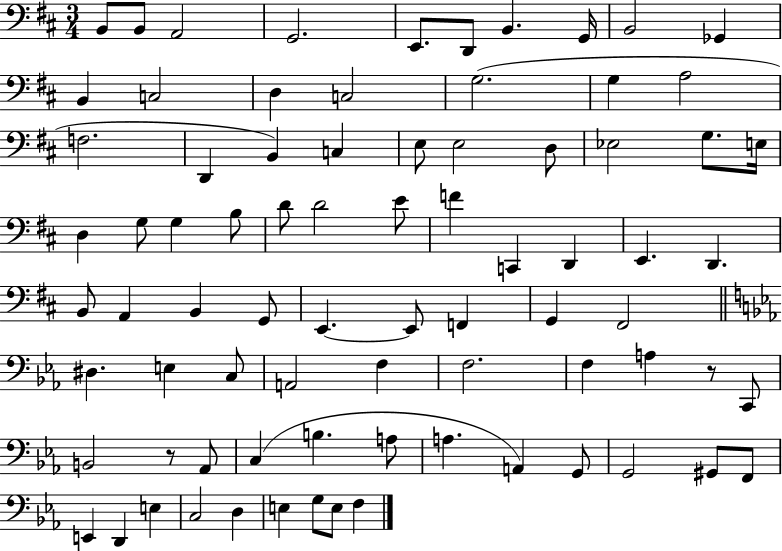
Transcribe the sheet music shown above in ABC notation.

X:1
T:
M:3/4
L:1/8
K:D clef=bass
B,, B,, A,,4 | G,,6 | E,,3/2 D,, B,,3 G,,/2 | B,,4 _G,,2 |
B,,2 =C,4 | D,2 =C,4 | (G,6 | G,2 A,4 |
=F,6 | D,,2 B,,2) =C,2 | E, E,4 D, | _E,4 G,3/2 =E,/2 |
D,2 G, G,2 B, | D D4 E | =F2 =C,,2 D,,2 | E,,3 D,,3 |
B,, A,,2 B,,2 G,, | E,,3- E,, =F,,2 | G,,2 F,,4 ||
K:Eb clef=bass
^D,3 =E,2 C, | =A,,4 F,2 | F,6 | F,2 =A,2 z C,, |
=B,,4 z A,, | (C,2 =B,3 =A, | =A,3 =A,,2) G,, | G,,4 ^G,, F,, |
=E,,2 D,,2 =E,2 | C,4 D,2 | =E,2 G, =E, F,2 |]